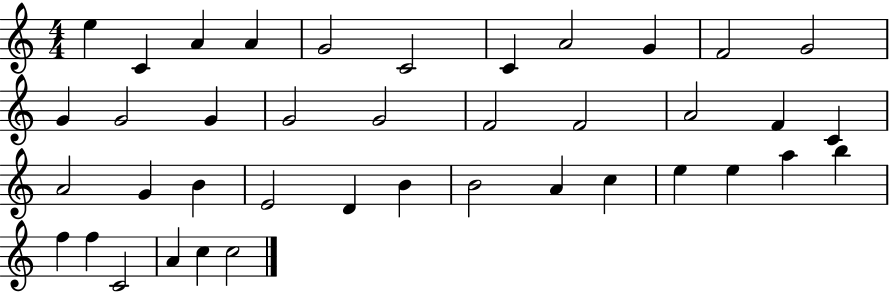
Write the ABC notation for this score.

X:1
T:
M:4/4
L:1/8
K:C
e2 C2 A2 A2 | G4 C4 | C2 A4 G2 | F4 G4 |
G2 G4 G2 | G4 G4 | F4 F4 | A4 F2 C2 |
A4 G2 B2 | E4 D2 B2 | B4 A2 c2 | e2 e2 a2 b2 |
f2 f2 C4 | A2 c2 c4 |]